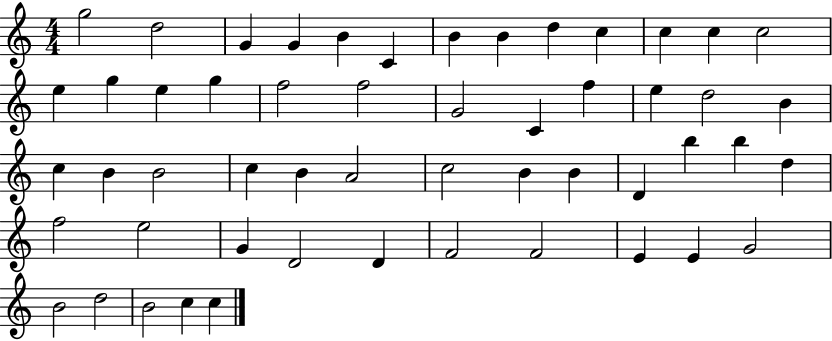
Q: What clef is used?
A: treble